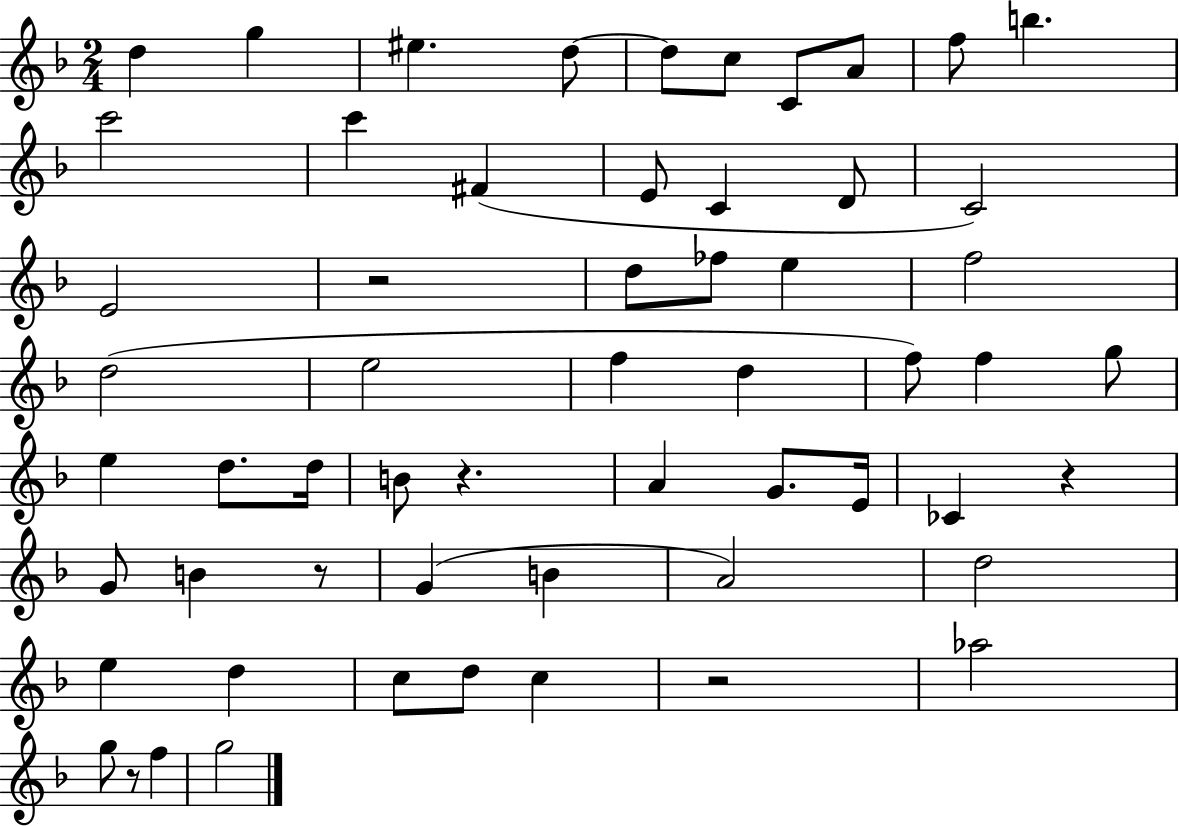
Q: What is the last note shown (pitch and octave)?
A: G5